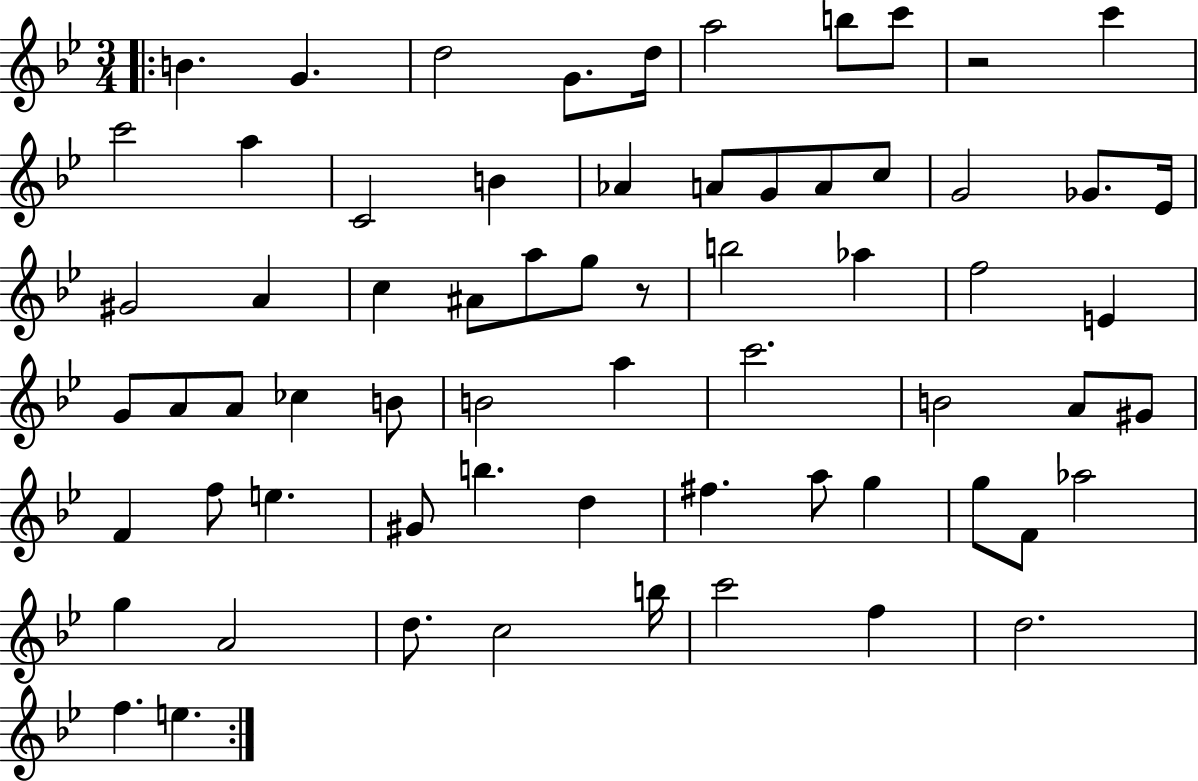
X:1
T:
M:3/4
L:1/8
K:Bb
|: =B3 G3 | d4 G3/2 d/2 | a4 =b c' | z4 c'2 |
c'4 a2 | C4 =B2 | _A2 =A G =A c | G4 _G3/2 E/2 |
^G4 A2 | c2 ^A =a g z | =b4 _a2 | f4 =E2 |
G A A _c2 =B | =B4 a2 | c'6 | =B4 A ^G |
F2 f =e3 | ^G =b3 d2 | ^f3 a g2 | g F _a4 |
g2 A4 | d3/2 c4 =b/2 | c'4 f2 | d6 |
f3 =e3 :|